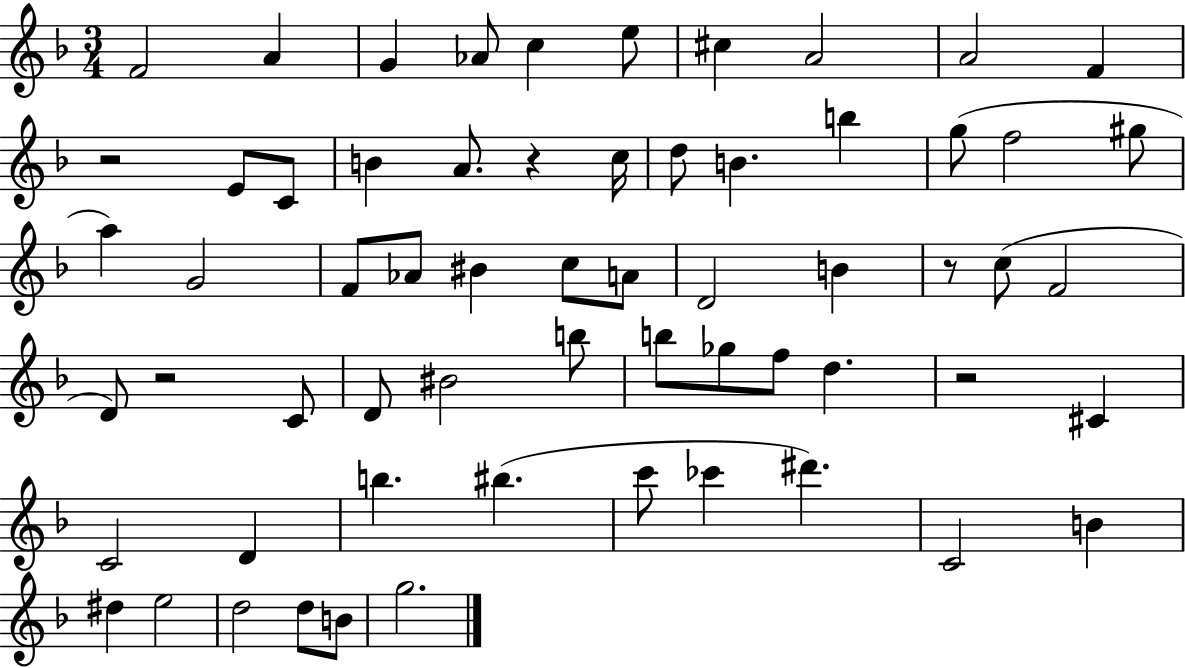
F4/h A4/q G4/q Ab4/e C5/q E5/e C#5/q A4/h A4/h F4/q R/h E4/e C4/e B4/q A4/e. R/q C5/s D5/e B4/q. B5/q G5/e F5/h G#5/e A5/q G4/h F4/e Ab4/e B#4/q C5/e A4/e D4/h B4/q R/e C5/e F4/h D4/e R/h C4/e D4/e B#4/h B5/e B5/e Gb5/e F5/e D5/q. R/h C#4/q C4/h D4/q B5/q. B#5/q. C6/e Cb6/q D#6/q. C4/h B4/q D#5/q E5/h D5/h D5/e B4/e G5/h.